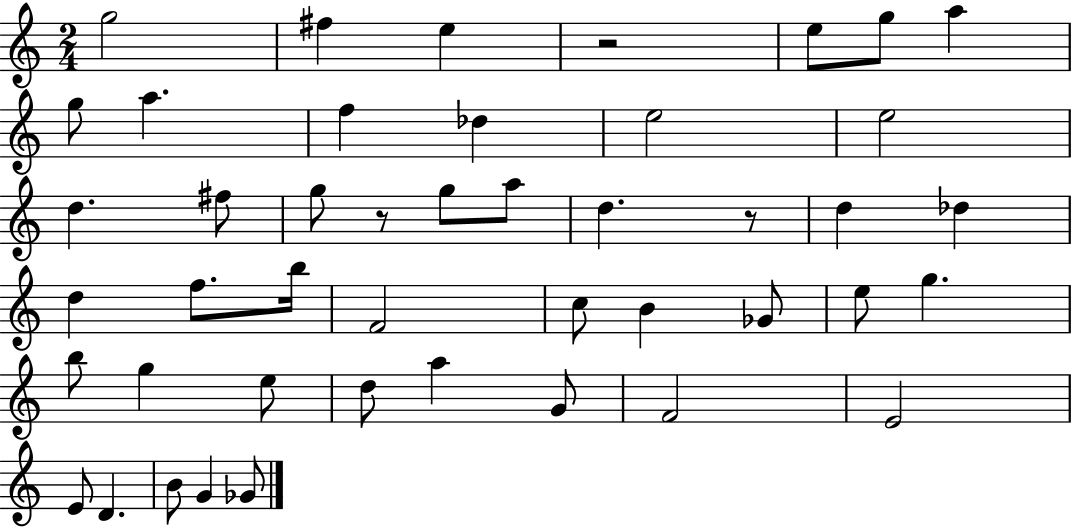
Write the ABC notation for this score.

X:1
T:
M:2/4
L:1/8
K:C
g4 | ^f2 e2 | z4 | e g a2 |
g a3 | f2 _d2 | e4 | e4 |
d3 ^f | g z g a | d3 z | d2 _d2 |
d2 f3/2 b/2 | F4 | c B2 _G | e g3 |
b g2 e | d a2 G | F4 | E4 |
E D3 | B G2 _G |]